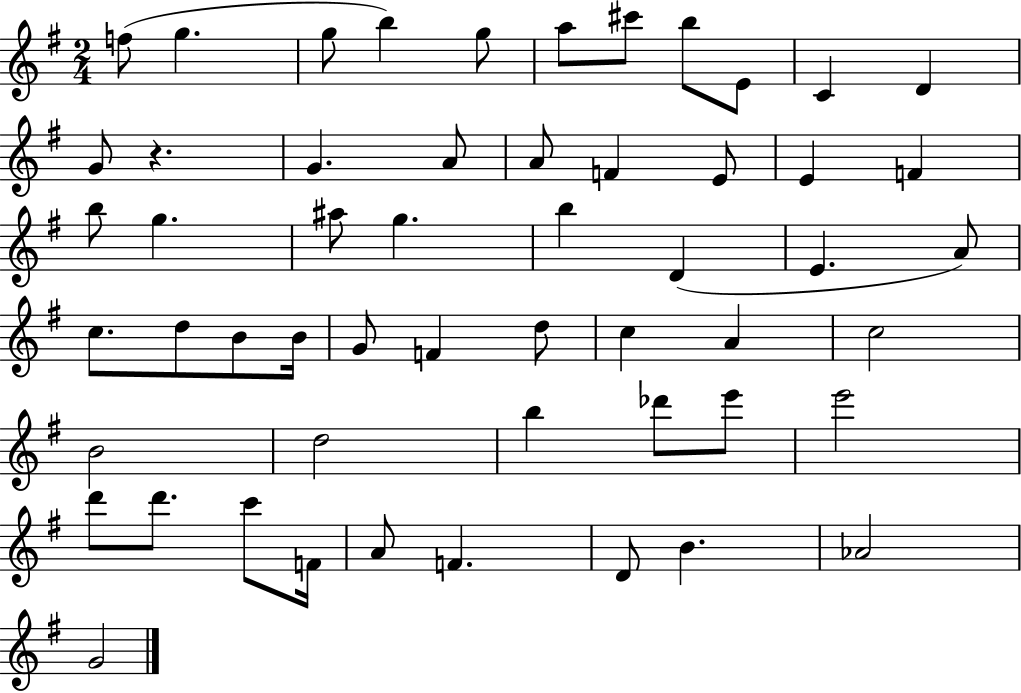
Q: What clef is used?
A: treble